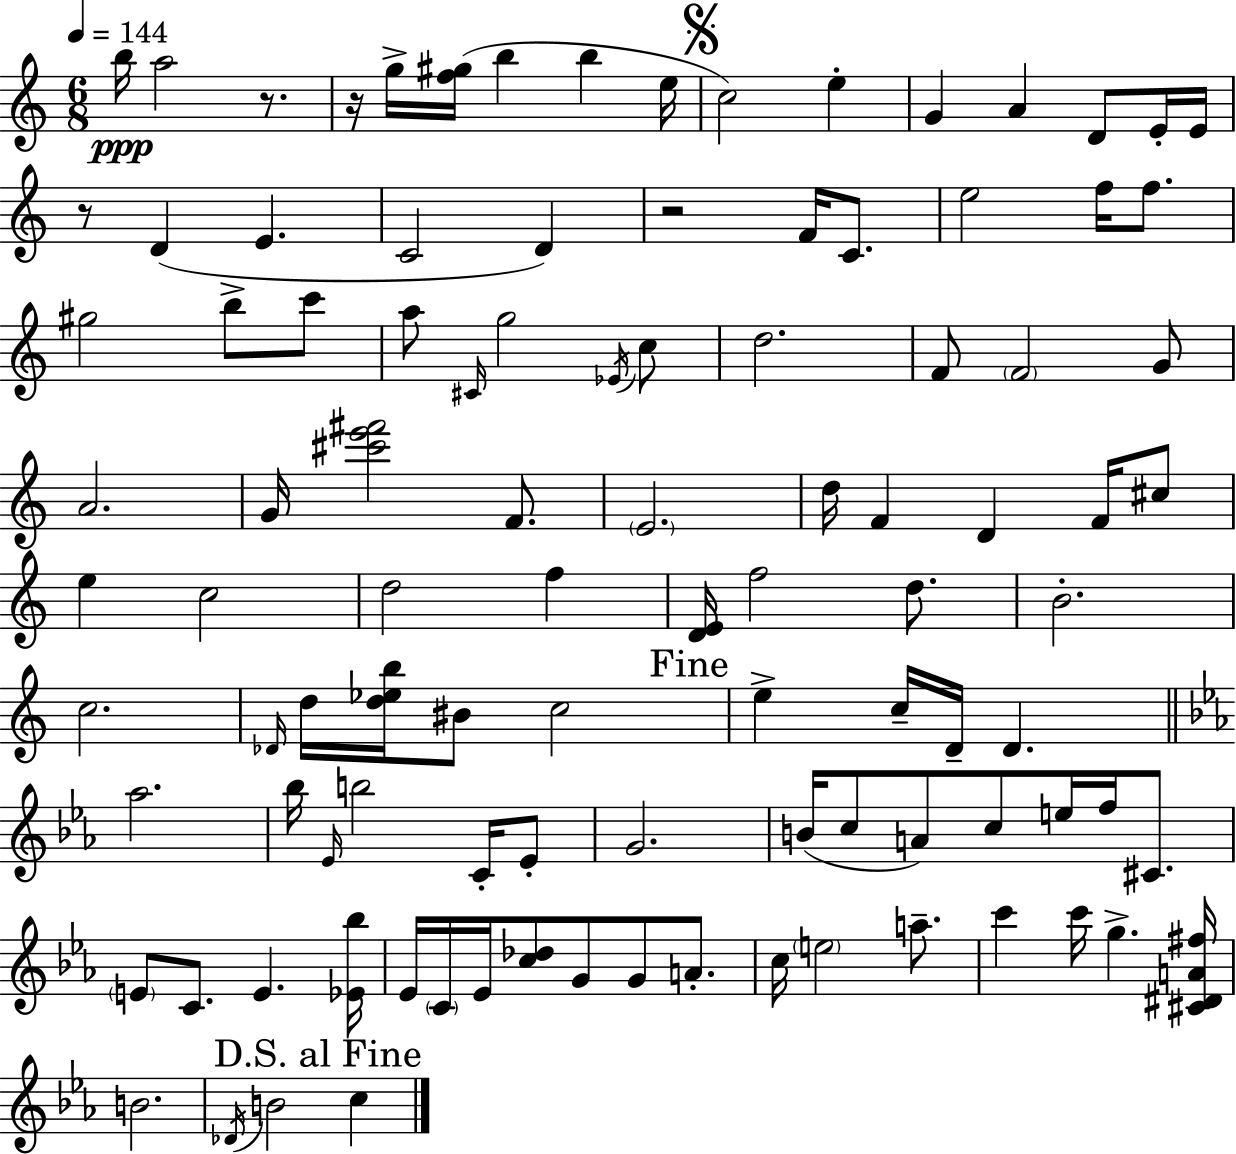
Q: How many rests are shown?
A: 4